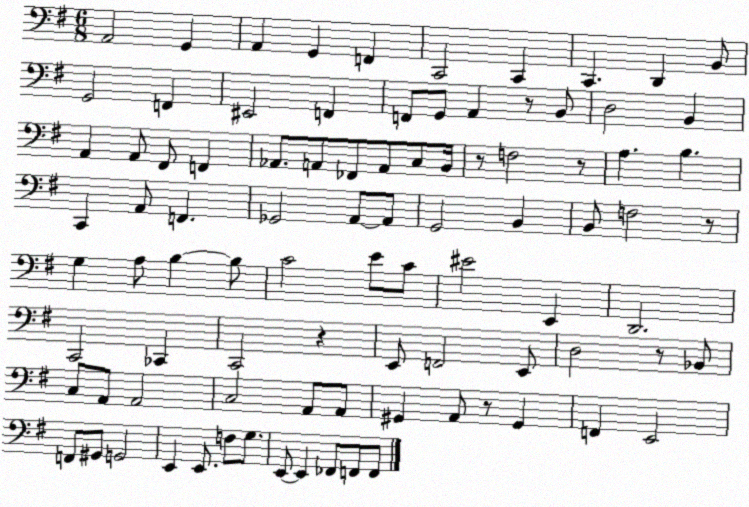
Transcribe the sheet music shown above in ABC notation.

X:1
T:
M:6/8
L:1/8
K:G clef=bass
A,,4 G,,2 | A,,2 G,,2 =F,,2 | C,,4 C,,2 | C,,3 D,,2 B,, |
G,,4 =F,,2 | ^E,,4 =F,,2 | =F,, G,, A,,2 z B,, | D,4 B,,2 |
A,,2 A,, F,, =F,,2 | _A,,3/2 =A,, _F,, =A,, C, B,,/2 | z =F,4 z | A,3 B,3 |
C,,2 A,, =F,,3 | _G,,4 A,,- A,, | G,,4 B,,2 | B,, =F,4 z |
G,2 A, B,2- B, | C4 E C | ^E4 =E,,2 | D,,6 |
C,,4 _C,,2 | C,,4 z2 | E,, =F,,4 E,, | D,4 z _B,, |
C, A,, A,,4 | C,4 A,, A,, | ^G,,2 A,, z ^G,,2 | =F,,2 E,,4 |
=F,, ^G,, =G,,4 | E,,2 E,,3/2 =F, G,3/2 | E,,- E,,2 _F,, =F,, =F,, |]